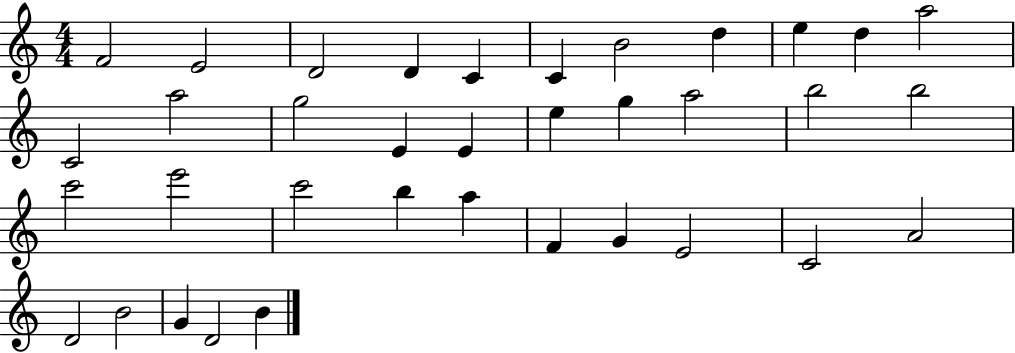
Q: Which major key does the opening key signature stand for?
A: C major